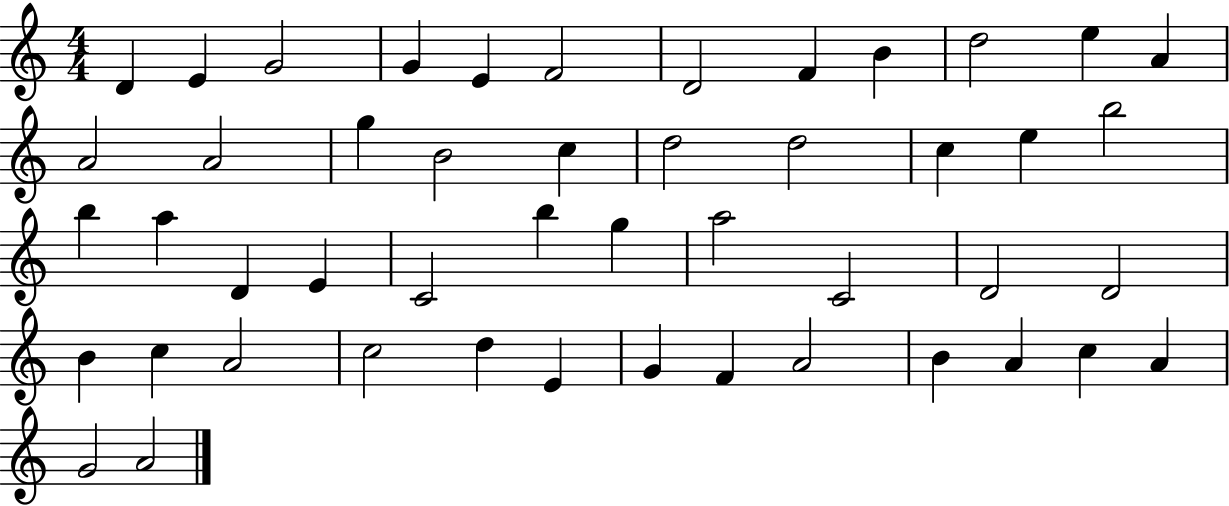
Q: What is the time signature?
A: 4/4